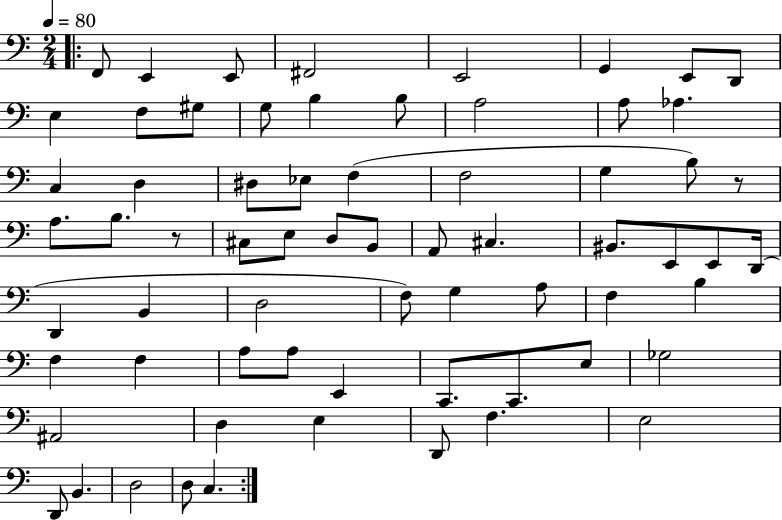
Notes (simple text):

F2/e E2/q E2/e F#2/h E2/h G2/q E2/e D2/e E3/q F3/e G#3/e G3/e B3/q B3/e A3/h A3/e Ab3/q. C3/q D3/q D#3/e Eb3/e F3/q F3/h G3/q B3/e R/e A3/e. B3/e. R/e C#3/e E3/e D3/e B2/e A2/e C#3/q. B#2/e. E2/e E2/e D2/s D2/q B2/q D3/h F3/e G3/q A3/e F3/q B3/q F3/q F3/q A3/e A3/e E2/q C2/e. C2/e. E3/e Gb3/h A#2/h D3/q E3/q D2/e F3/q. E3/h D2/e B2/q. D3/h D3/e C3/q.